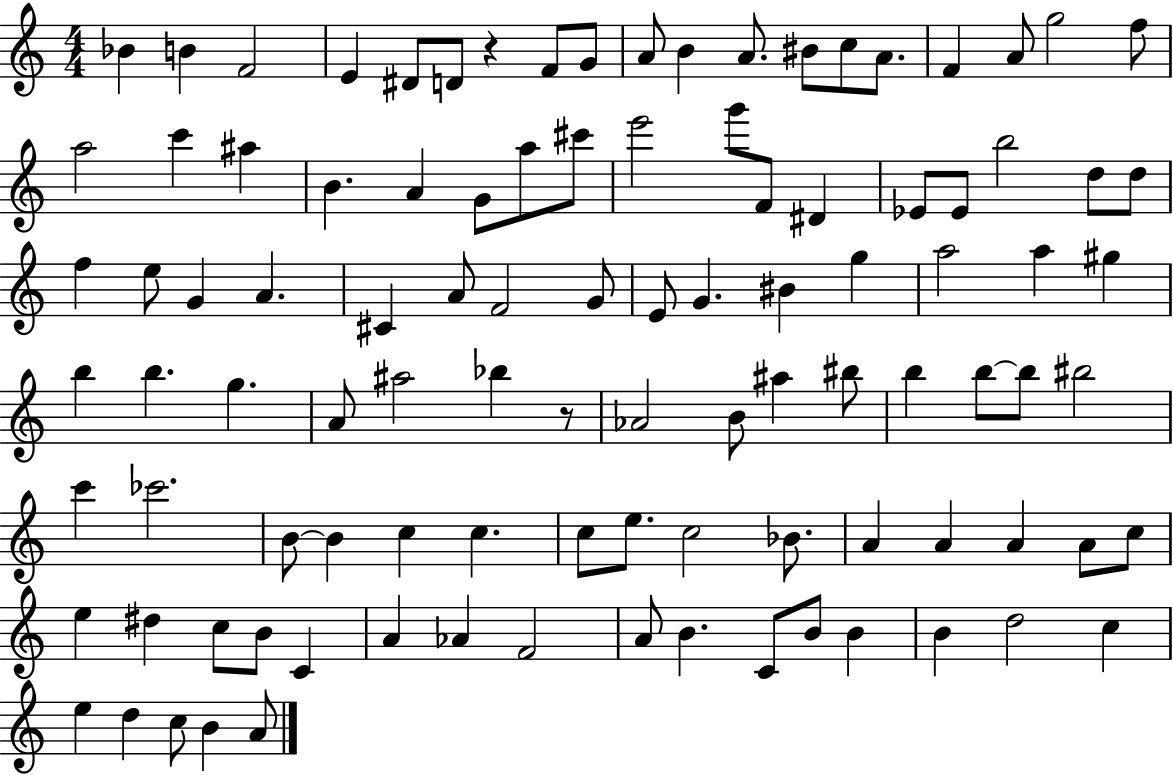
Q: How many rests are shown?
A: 2